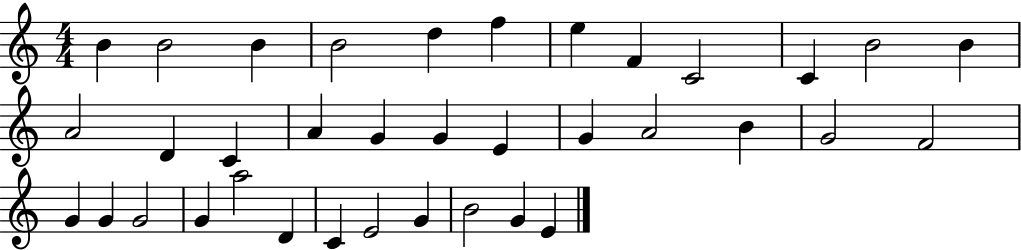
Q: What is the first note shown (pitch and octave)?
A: B4